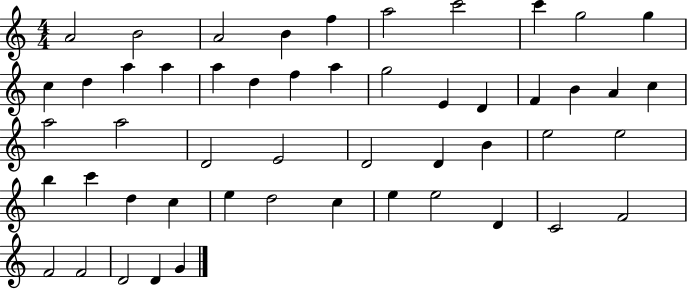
A4/h B4/h A4/h B4/q F5/q A5/h C6/h C6/q G5/h G5/q C5/q D5/q A5/q A5/q A5/q D5/q F5/q A5/q G5/h E4/q D4/q F4/q B4/q A4/q C5/q A5/h A5/h D4/h E4/h D4/h D4/q B4/q E5/h E5/h B5/q C6/q D5/q C5/q E5/q D5/h C5/q E5/q E5/h D4/q C4/h F4/h F4/h F4/h D4/h D4/q G4/q